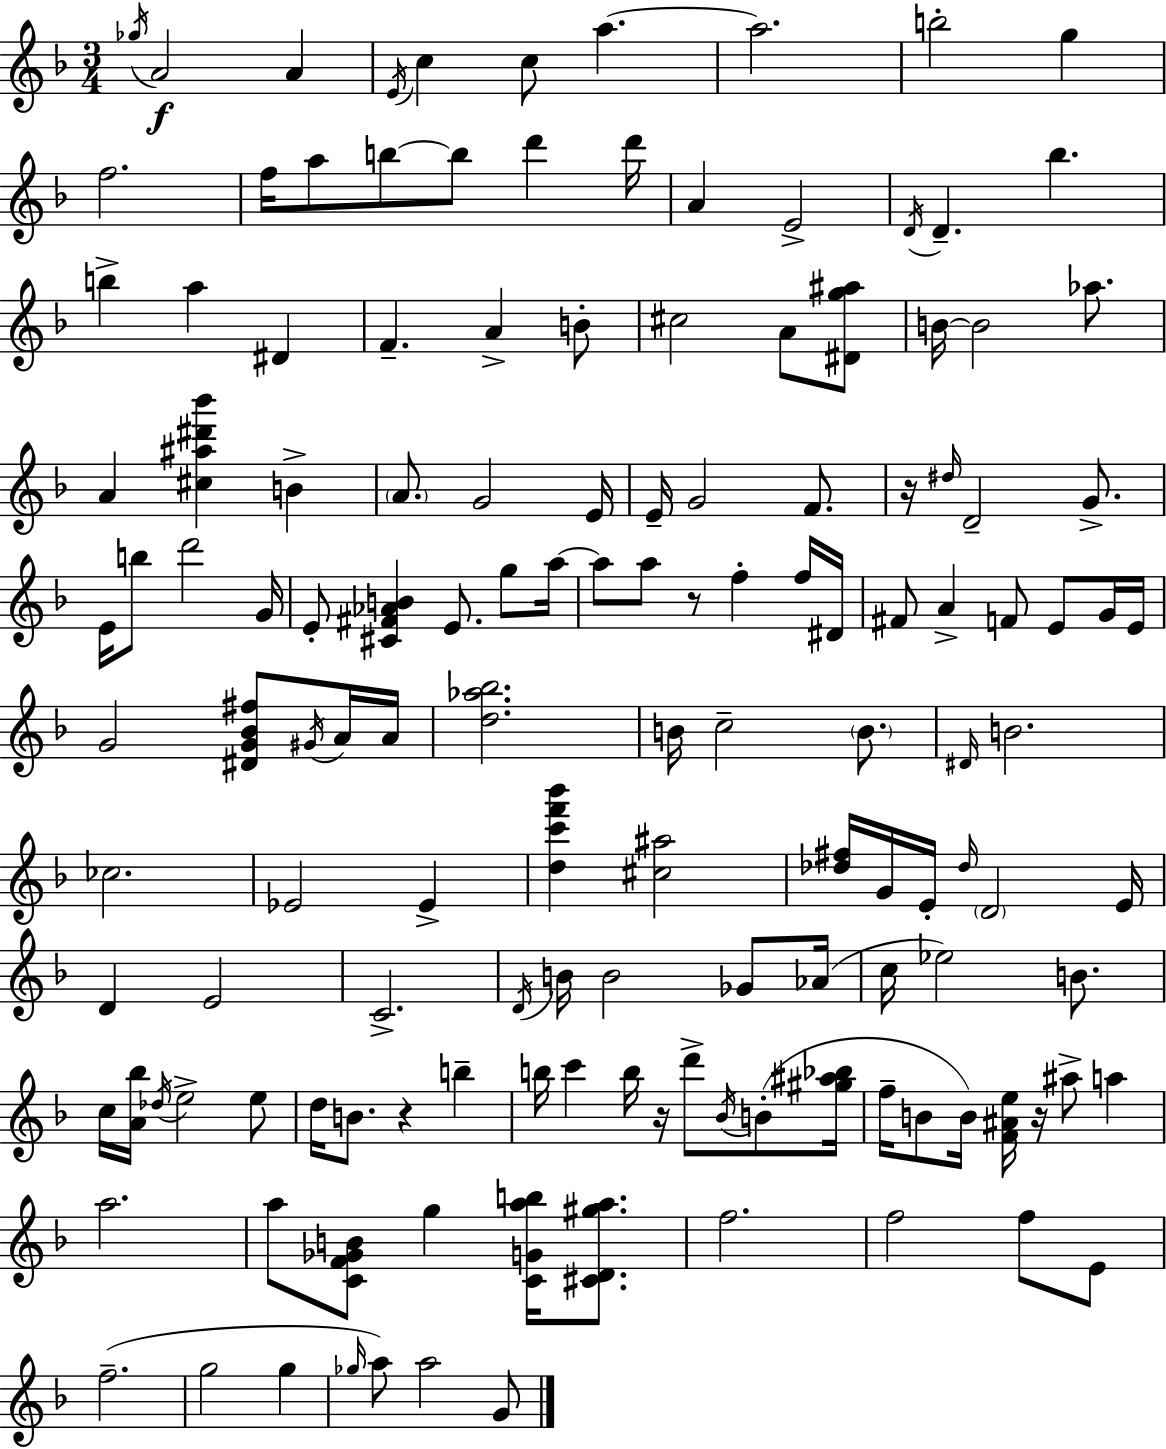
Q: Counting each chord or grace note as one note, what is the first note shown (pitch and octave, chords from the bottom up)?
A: Gb5